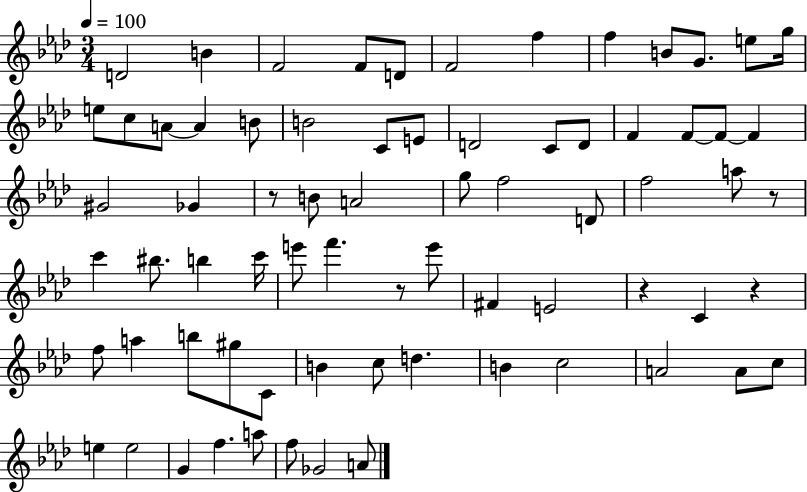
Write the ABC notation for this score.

X:1
T:
M:3/4
L:1/8
Q:1/4=100
K:Ab
=D4 =B2 | F4 F =D | F4 f2 | f2 =B G3/2 =e g/2 |
=e c =A- =A2 =B | =B4 C =E | =D4 C =D | F2 F- F- F2 |
^G4 _G2 | z =B =A4 | g f4 =D | f4 =a z |
c'2 ^b3/2 =b2 c'/2 | =e' f'3 z =e' | ^F2 =E4 | z2 C2 z2 |
f =a2 =b ^g C | =B2 c =d3 | =B2 c4 | =A4 =A c |
=e2 =e4 | G2 f3 =a | f _G4 =A |]